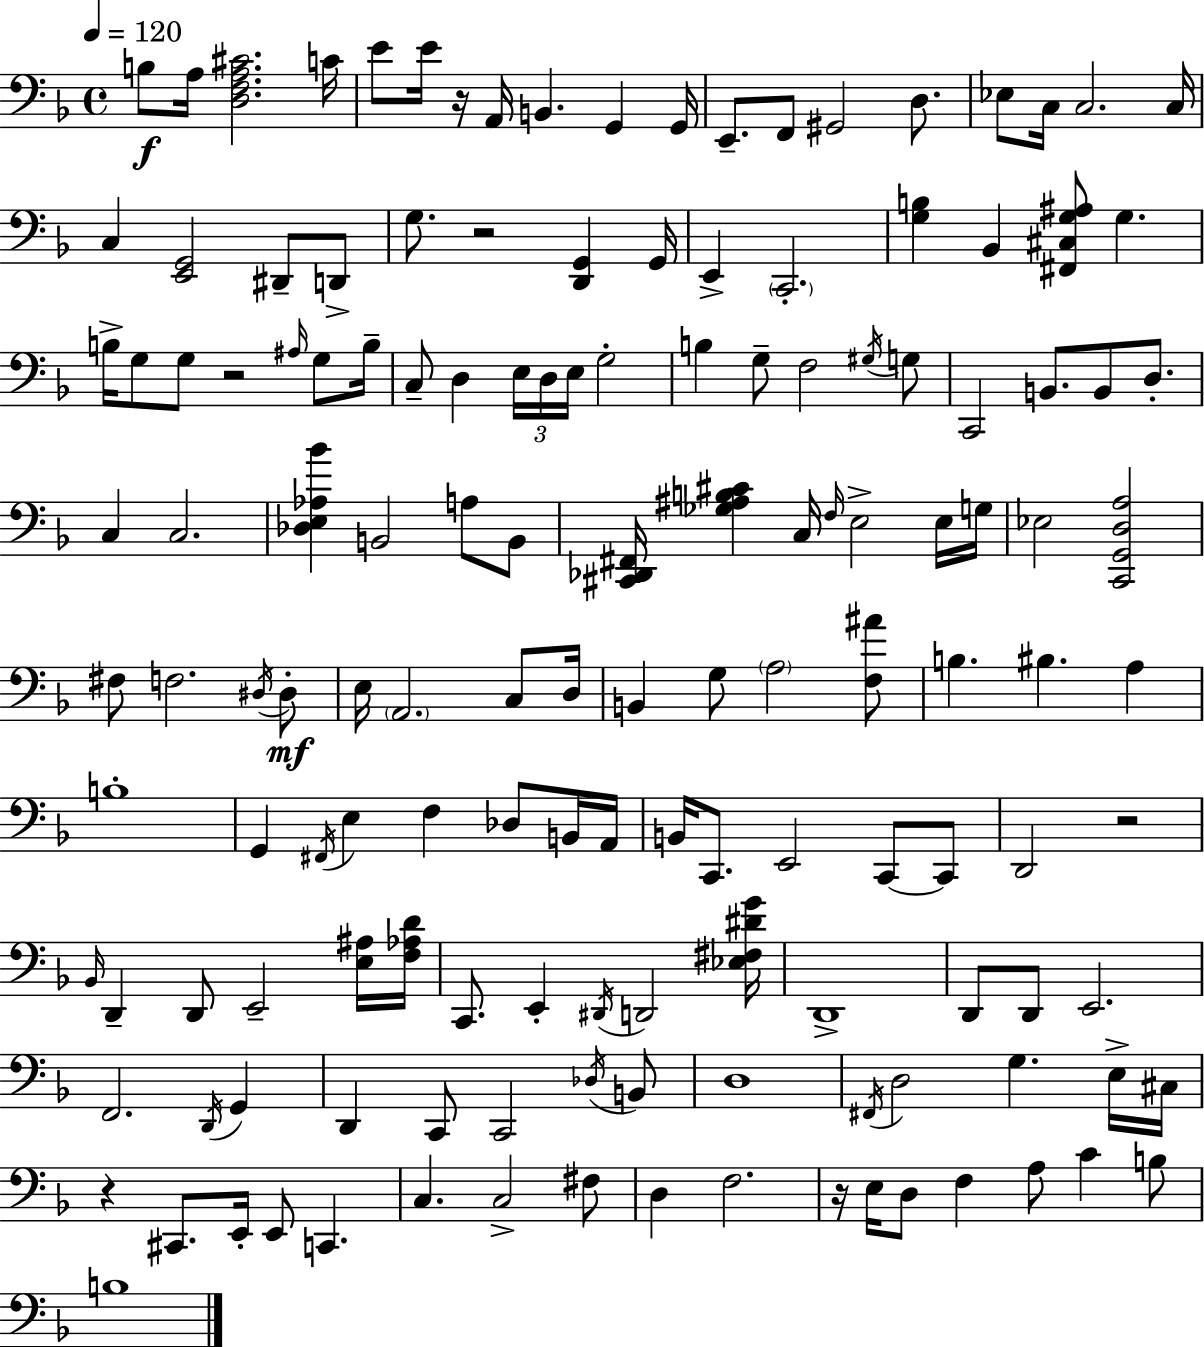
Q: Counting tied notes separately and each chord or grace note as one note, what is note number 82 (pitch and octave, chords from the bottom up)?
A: A3